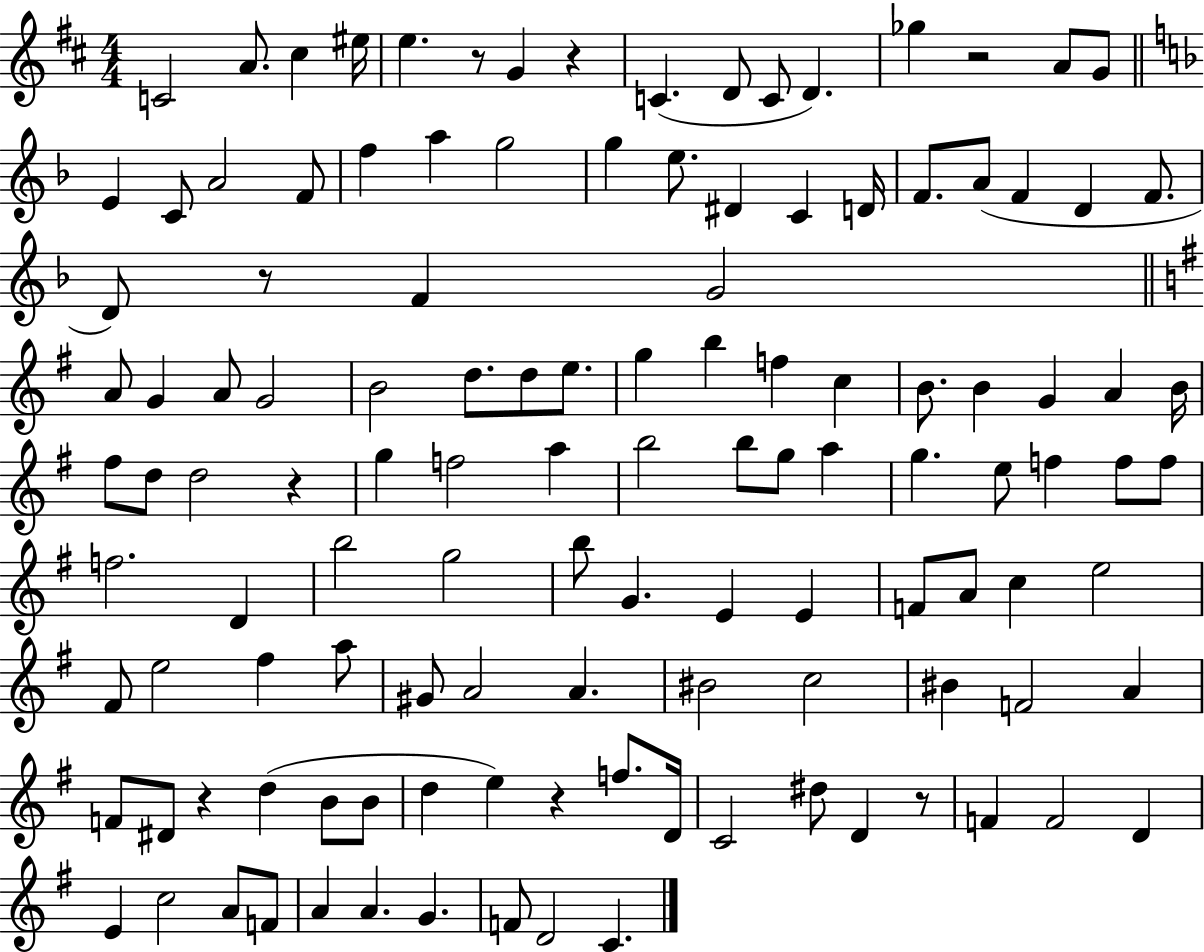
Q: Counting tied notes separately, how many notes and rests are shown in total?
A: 122